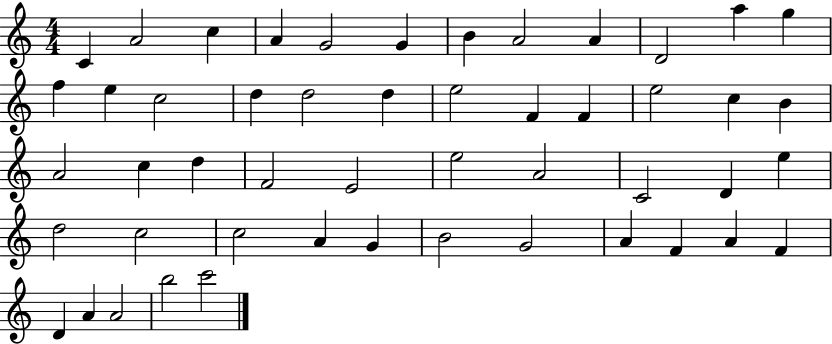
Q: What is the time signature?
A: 4/4